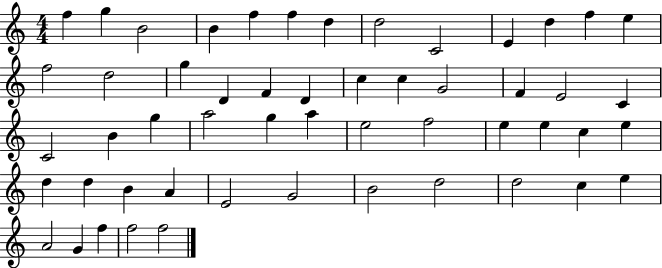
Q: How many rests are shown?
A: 0